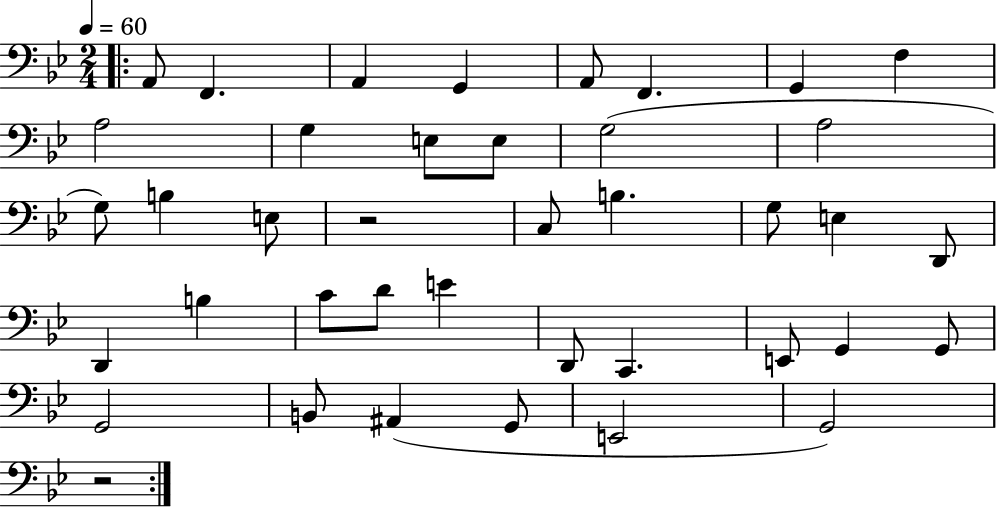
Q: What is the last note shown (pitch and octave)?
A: G2